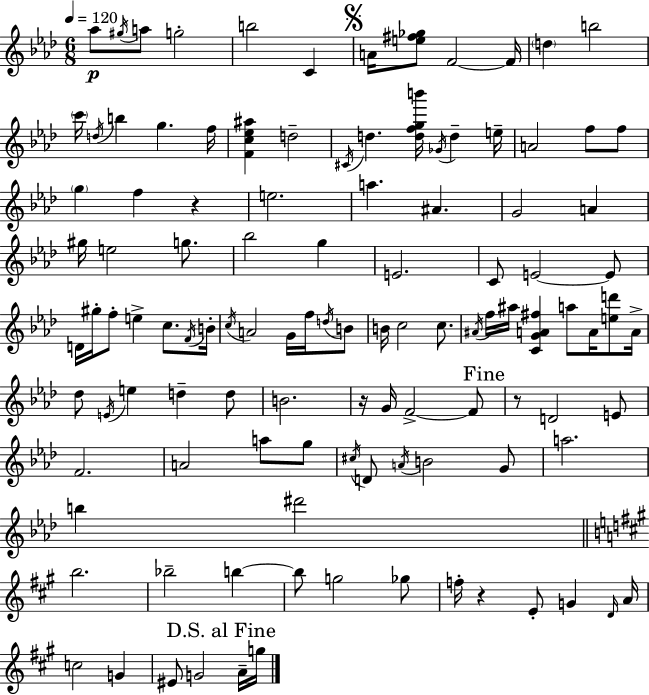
X:1
T:
M:6/8
L:1/8
Q:1/4=120
K:Ab
!p!a {/^g/2} =a .=g4 | =b4 C2 !segno!| =A/2 [=e^f_g] =F4- =F/2 | =d2 =b4 |
c'/2 {/=d/2} =b2 g3 f/2 | [Fce^a]2 !tenuto!=d4 | {/^C/2} =d3 [=dfg=b']/2 {/_G/2} !tenuto!=d2 !tenuto!=e/2 | =A4 f f |
g2 f2 z2 | =e6 | =a3 ^A3 | G4 =A2 |
^g/2 =e4 =g3/2 | b4 g2 | =E6 | C =E4- =E |
=D/2 .^g/2 .f !accent!=e2 c3/2 {/F/2} .=B/2 | {/c/2} =A4 G/2 f/2 {/=d/2} =B | =B/2 c4 c3/2 | {/^A/2} f/2 ^a/2 [CG=A^f]2 =a =A/2 [=e=d'] !accent!=A/2 |
d {/=E/2} =e2 !tenuto!=d2 =d | =B6 | z/2 G/2 !accent!F4- F "^Fine"| z =D4 =E |
F6 | =A4 =a g | {/^c/2} =D {/=A/2} =B4 G | =a6 |
=b2 ^d'4 ||
K:A
b6 | !tenuto!_b4 =b2- | b =g4 _g | .=f/2 z2 .E =G2 {D/2} A/2 |
=c4 =G2 | ^E =G4 !tenuto!A/2 =g/2 "^D.S. al Fine"|]